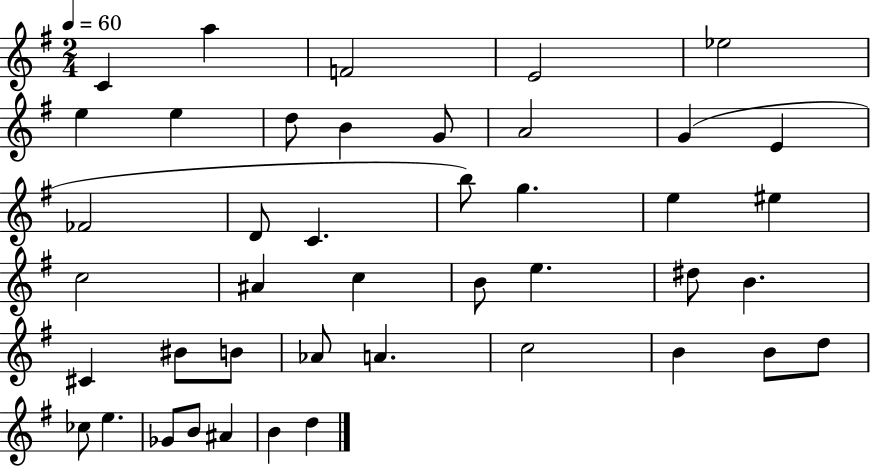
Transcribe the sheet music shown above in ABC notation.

X:1
T:
M:2/4
L:1/8
Q:1/4=60
K:G
C2 a2 | =F4 | E4 | _e4 |
e2 e2 | d B2 G | A4 | (G2 E2 |
_F4 | D C3 | b) g3 | e2 ^e2 |
c4 | ^A2 c2 | B e3 | ^d B3 |
^C2 ^B =B | _A =A3 | c4 | B2 B d |
_c e3 | _G B ^A2 | B2 d2 |]